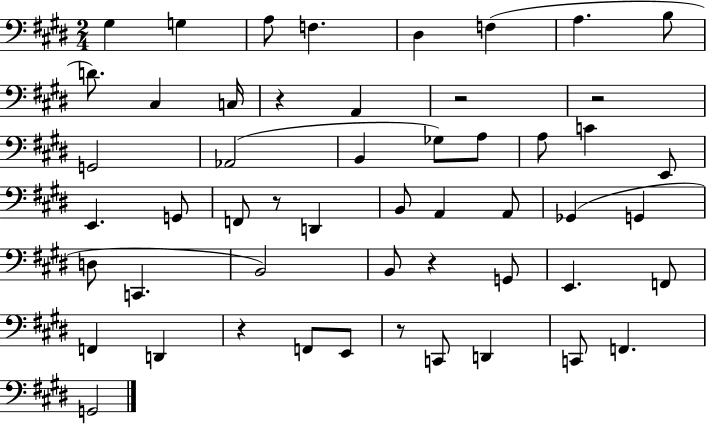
{
  \clef bass
  \numericTimeSignature
  \time 2/4
  \key e \major
  gis4 g4 | a8 f4. | dis4 f4( | a4. b8 | \break d'8.) cis4 c16 | r4 a,4 | r2 | r2 | \break g,2 | aes,2( | b,4 ges8) a8 | a8 c'4 e,8 | \break e,4. g,8 | f,8 r8 d,4 | b,8 a,4 a,8 | ges,4( g,4 | \break d8 c,4. | b,2) | b,8 r4 g,8 | e,4. f,8 | \break f,4 d,4 | r4 f,8 e,8 | r8 c,8 d,4 | c,8 f,4. | \break g,2 | \bar "|."
}